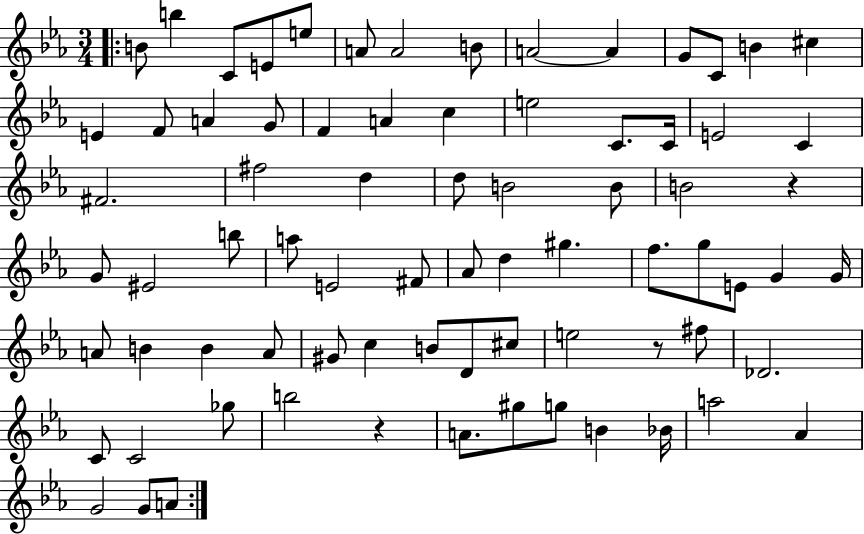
{
  \clef treble
  \numericTimeSignature
  \time 3/4
  \key ees \major
  \repeat volta 2 { \bar ".|:" b'8 b''4 c'8 e'8 e''8 | a'8 a'2 b'8 | a'2~ a'4 | g'8 c'8 b'4 cis''4 | \break e'4 f'8 a'4 g'8 | f'4 a'4 c''4 | e''2 c'8. c'16 | e'2 c'4 | \break fis'2. | fis''2 d''4 | d''8 b'2 b'8 | b'2 r4 | \break g'8 eis'2 b''8 | a''8 e'2 fis'8 | aes'8 d''4 gis''4. | f''8. g''8 e'8 g'4 g'16 | \break a'8 b'4 b'4 a'8 | gis'8 c''4 b'8 d'8 cis''8 | e''2 r8 fis''8 | des'2. | \break c'8 c'2 ges''8 | b''2 r4 | a'8. gis''8 g''8 b'4 bes'16 | a''2 aes'4 | \break g'2 g'8 a'8 | }
}